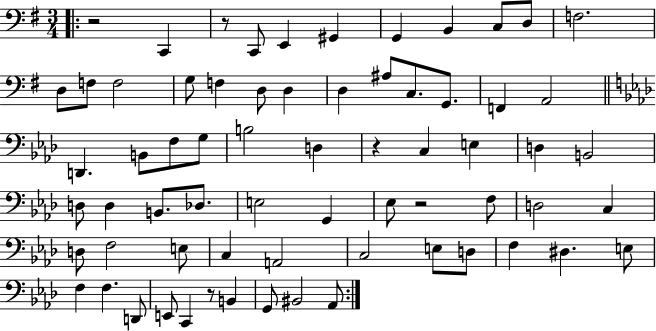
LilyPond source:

{
  \clef bass
  \numericTimeSignature
  \time 3/4
  \key g \major
  \repeat volta 2 { \bar ".|:" r2 c,4 | r8 c,8 e,4 gis,4 | g,4 b,4 c8 d8 | f2. | \break d8 f8 f2 | g8 f4 d8 d4 | d4 ais8 c8. g,8. | f,4 a,2 | \break \bar "||" \break \key aes \major d,4. b,8 f8 g8 | b2 d4 | r4 c4 e4 | d4 b,2 | \break d8 d4 b,8. des8. | e2 g,4 | ees8 r2 f8 | d2 c4 | \break d8 f2 e8 | c4 a,2 | c2 e8 d8 | f4 dis4. e8 | \break f4 f4. d,8 | e,8 c,4 r8 b,4 | g,8 bis,2 aes,8 | }
}